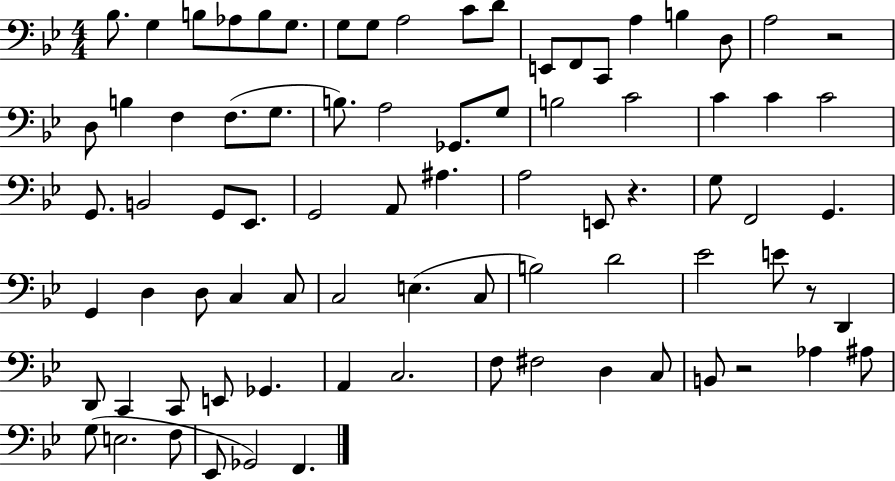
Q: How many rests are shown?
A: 4